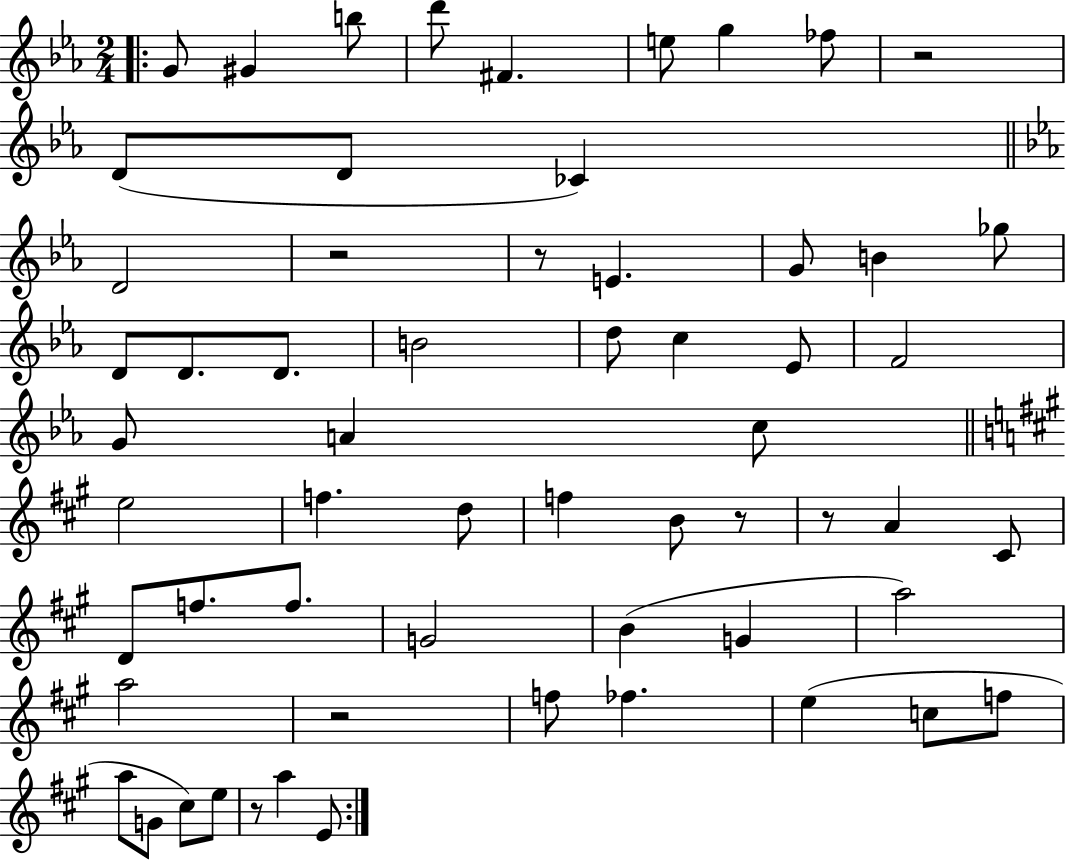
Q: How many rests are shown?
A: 7